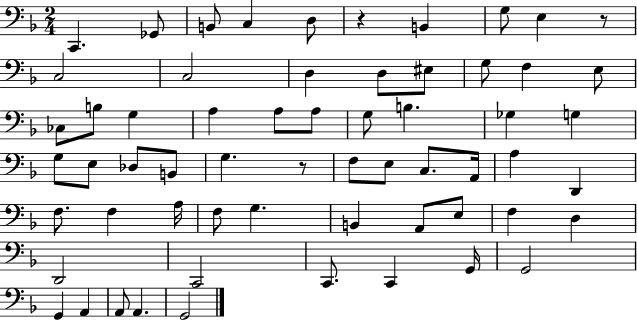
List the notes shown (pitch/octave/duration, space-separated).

C2/q. Gb2/e B2/e C3/q D3/e R/q B2/q G3/e E3/q R/e C3/h C3/h D3/q D3/e E#3/e G3/e F3/q E3/e Cb3/e B3/e G3/q A3/q A3/e A3/e G3/e B3/q. Gb3/q G3/q G3/e E3/e Db3/e B2/e G3/q. R/e F3/e E3/e C3/e. A2/s A3/q D2/q F3/e. F3/q A3/s F3/e G3/q. B2/q A2/e E3/e F3/q D3/q D2/h C2/h C2/e. C2/q G2/s G2/h G2/q A2/q A2/e A2/q. G2/h